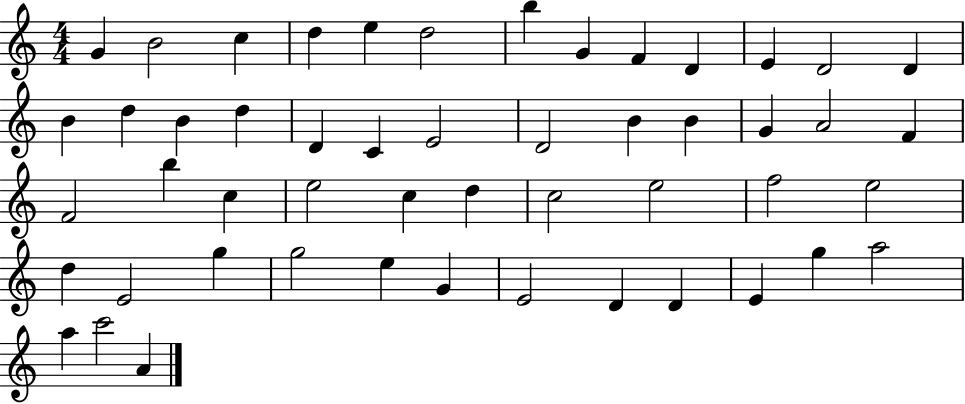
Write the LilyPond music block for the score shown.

{
  \clef treble
  \numericTimeSignature
  \time 4/4
  \key c \major
  g'4 b'2 c''4 | d''4 e''4 d''2 | b''4 g'4 f'4 d'4 | e'4 d'2 d'4 | \break b'4 d''4 b'4 d''4 | d'4 c'4 e'2 | d'2 b'4 b'4 | g'4 a'2 f'4 | \break f'2 b''4 c''4 | e''2 c''4 d''4 | c''2 e''2 | f''2 e''2 | \break d''4 e'2 g''4 | g''2 e''4 g'4 | e'2 d'4 d'4 | e'4 g''4 a''2 | \break a''4 c'''2 a'4 | \bar "|."
}